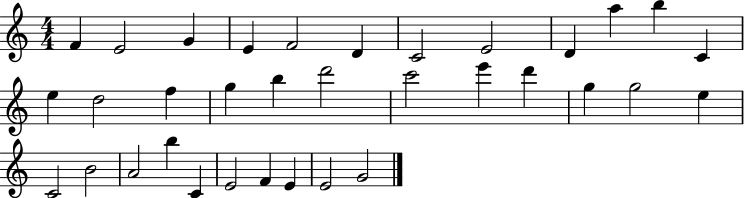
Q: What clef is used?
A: treble